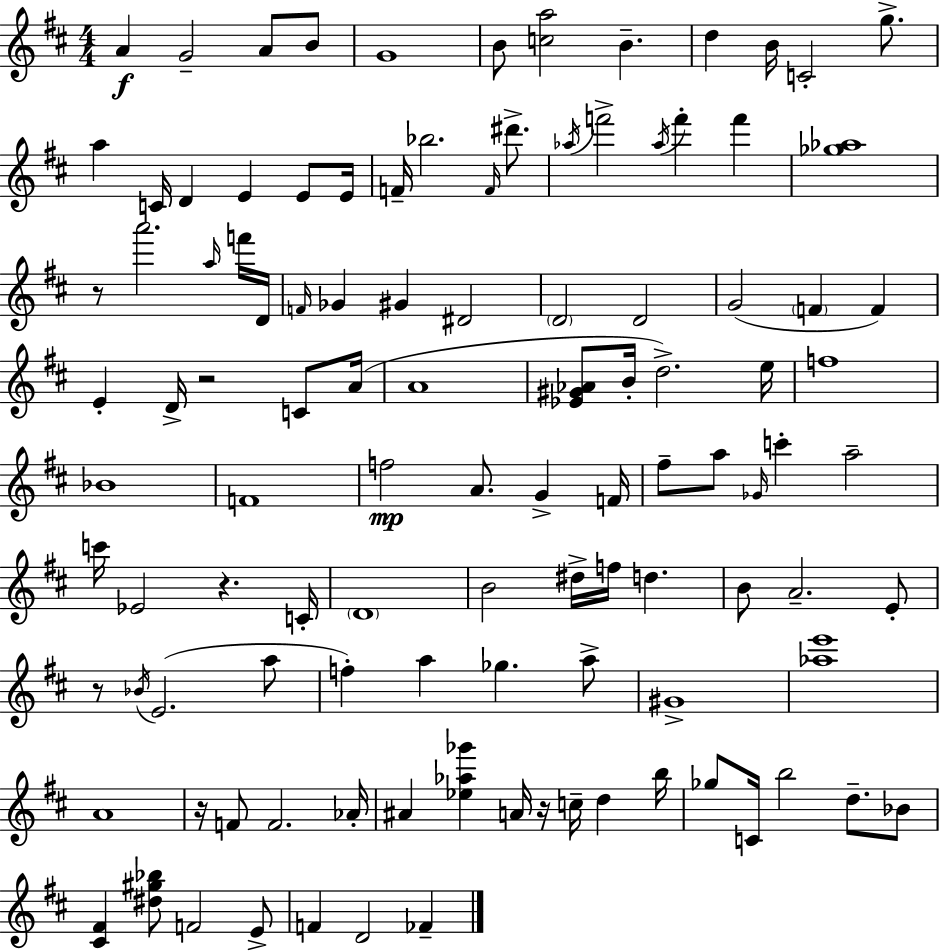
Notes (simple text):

A4/q G4/h A4/e B4/e G4/w B4/e [C5,A5]/h B4/q. D5/q B4/s C4/h G5/e. A5/q C4/s D4/q E4/q E4/e E4/s F4/s Bb5/h. {F4/s} D#6/e. {Ab5/s} F6/h {Ab5/s} F6/q F6/q [Gb5,Ab5]/w R/e A6/h. {A5/s} F6/s D4/s {F4/s} Gb4/q G#4/q D#4/h D4/h D4/h G4/h F4/q F4/q E4/q D4/s R/h C4/e A4/s A4/w [Eb4,G#4,Ab4]/e B4/s D5/h. E5/s F5/w Bb4/w F4/w F5/h A4/e. G4/q F4/s F#5/e A5/e {Gb4/s} C6/q A5/h C6/s Eb4/h R/q. C4/s D4/w B4/h D#5/s F5/s D5/q. B4/e A4/h. E4/e R/e {Bb4/s} E4/h. A5/e F5/q A5/q Gb5/q. A5/e G#4/w [Ab5,E6]/w A4/w R/s F4/e F4/h. Ab4/s A#4/q [Eb5,Ab5,Gb6]/q A4/s R/s C5/s D5/q B5/s Gb5/e C4/s B5/h D5/e. Bb4/e [C#4,F#4]/q [D#5,G#5,Bb5]/e F4/h E4/e F4/q D4/h Fb4/q